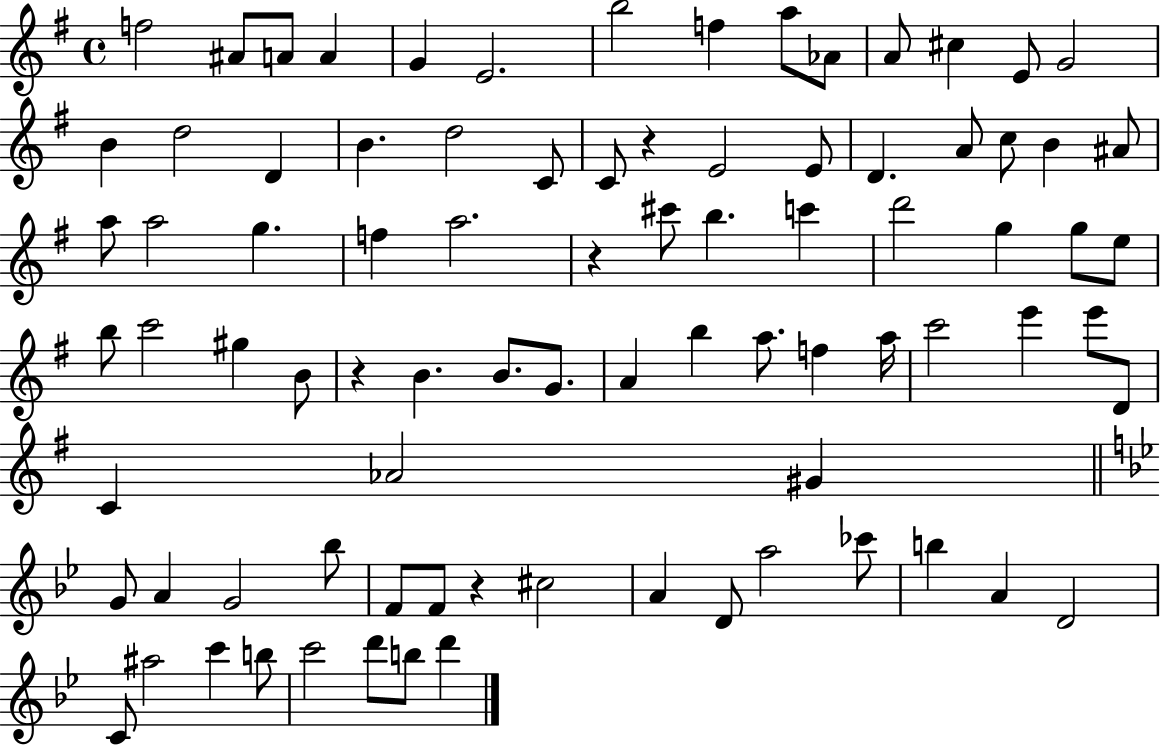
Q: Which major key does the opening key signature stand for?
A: G major